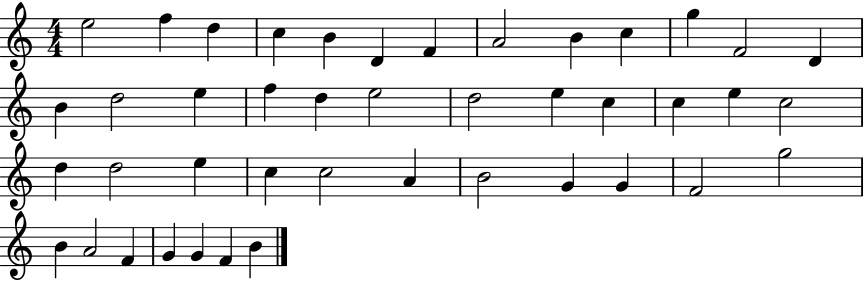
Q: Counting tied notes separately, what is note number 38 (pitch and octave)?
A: A4